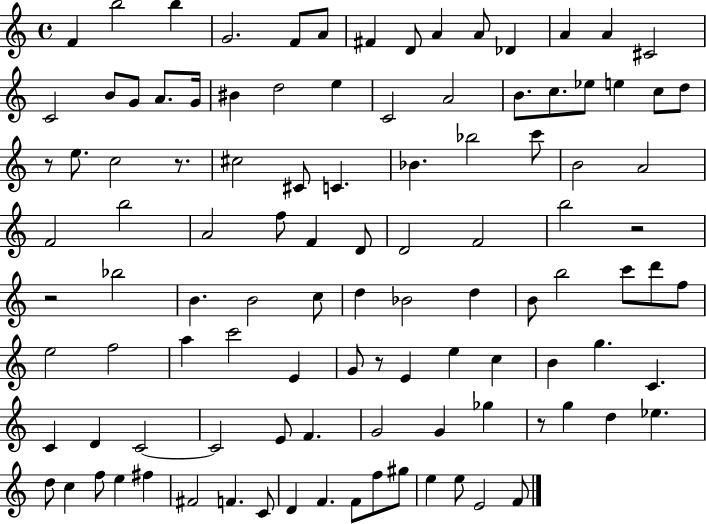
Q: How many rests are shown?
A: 6